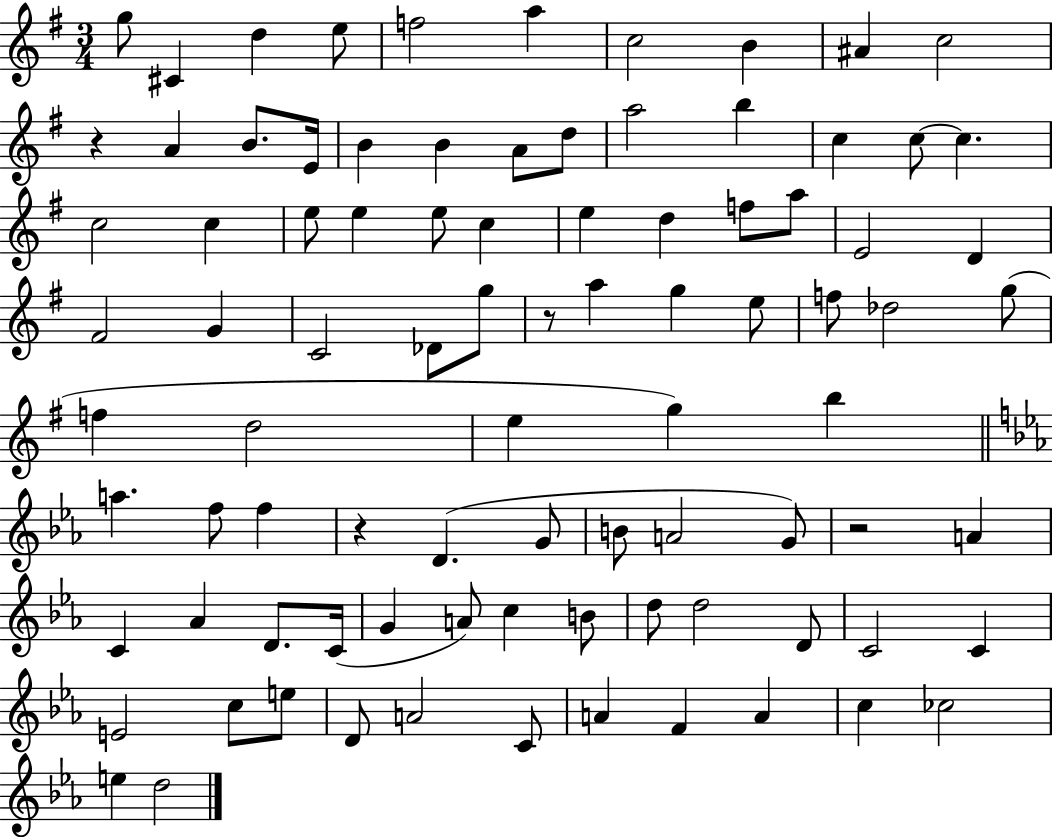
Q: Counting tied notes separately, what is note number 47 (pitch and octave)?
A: D5